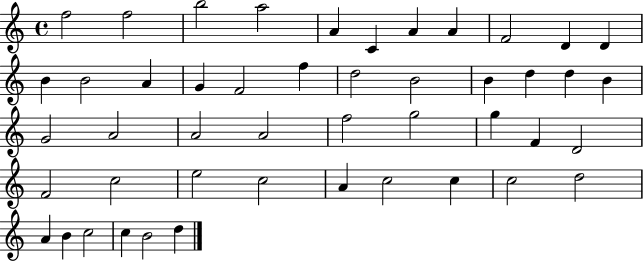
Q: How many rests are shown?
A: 0